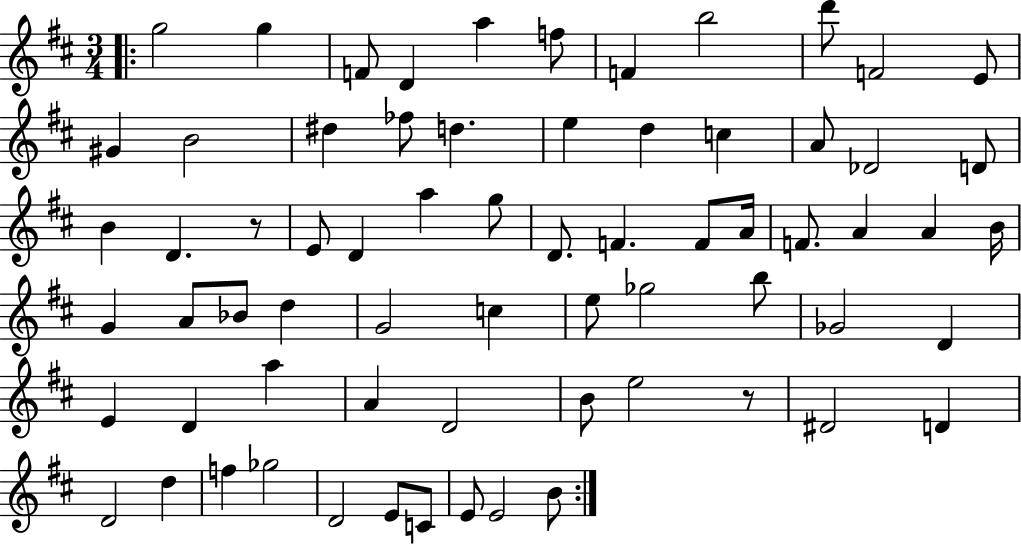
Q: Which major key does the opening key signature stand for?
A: D major